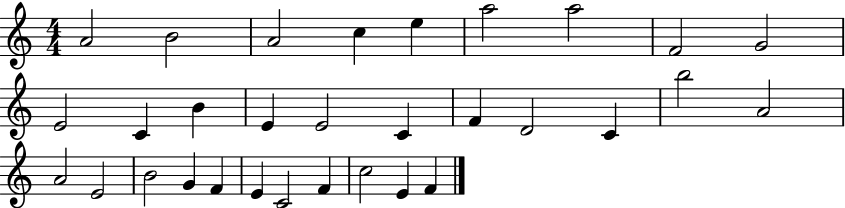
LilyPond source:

{
  \clef treble
  \numericTimeSignature
  \time 4/4
  \key c \major
  a'2 b'2 | a'2 c''4 e''4 | a''2 a''2 | f'2 g'2 | \break e'2 c'4 b'4 | e'4 e'2 c'4 | f'4 d'2 c'4 | b''2 a'2 | \break a'2 e'2 | b'2 g'4 f'4 | e'4 c'2 f'4 | c''2 e'4 f'4 | \break \bar "|."
}